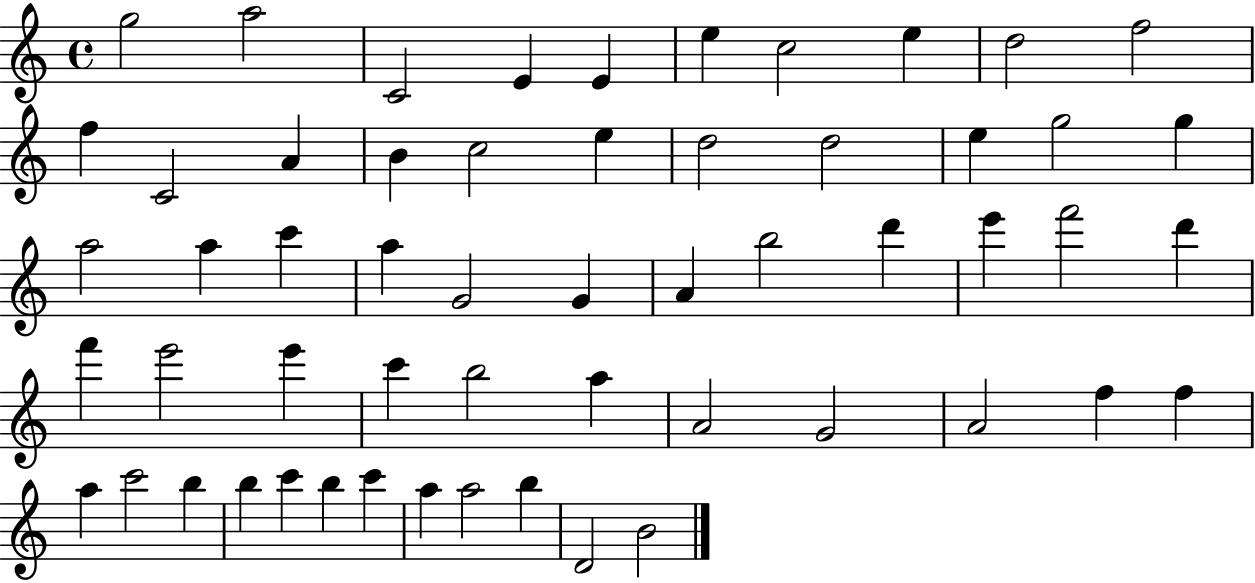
G5/h A5/h C4/h E4/q E4/q E5/q C5/h E5/q D5/h F5/h F5/q C4/h A4/q B4/q C5/h E5/q D5/h D5/h E5/q G5/h G5/q A5/h A5/q C6/q A5/q G4/h G4/q A4/q B5/h D6/q E6/q F6/h D6/q F6/q E6/h E6/q C6/q B5/h A5/q A4/h G4/h A4/h F5/q F5/q A5/q C6/h B5/q B5/q C6/q B5/q C6/q A5/q A5/h B5/q D4/h B4/h